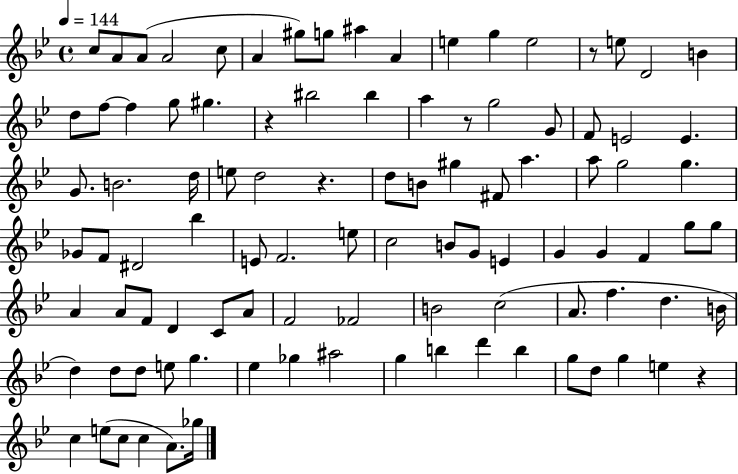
{
  \clef treble
  \time 4/4
  \defaultTimeSignature
  \key bes \major
  \tempo 4 = 144
  c''8 a'8 a'8( a'2 c''8 | a'4 gis''8) g''8 ais''4 a'4 | e''4 g''4 e''2 | r8 e''8 d'2 b'4 | \break d''8 f''8~ f''4 g''8 gis''4. | r4 bis''2 bis''4 | a''4 r8 g''2 g'8 | f'8 e'2 e'4. | \break g'8. b'2. d''16 | e''8 d''2 r4. | d''8 b'8 gis''4 fis'8 a''4. | a''8 g''2 g''4. | \break ges'8 f'8 dis'2 bes''4 | e'8 f'2. e''8 | c''2 b'8 g'8 e'4 | g'4 g'4 f'4 g''8 g''8 | \break a'4 a'8 f'8 d'4 c'8 a'8 | f'2 fes'2 | b'2 c''2( | a'8. f''4. d''4. b'16 | \break d''4) d''8 d''8 e''8 g''4. | ees''4 ges''4 ais''2 | g''4 b''4 d'''4 b''4 | g''8 d''8 g''4 e''4 r4 | \break c''4 e''8( c''8 c''4 a'8.) ges''16 | \bar "|."
}